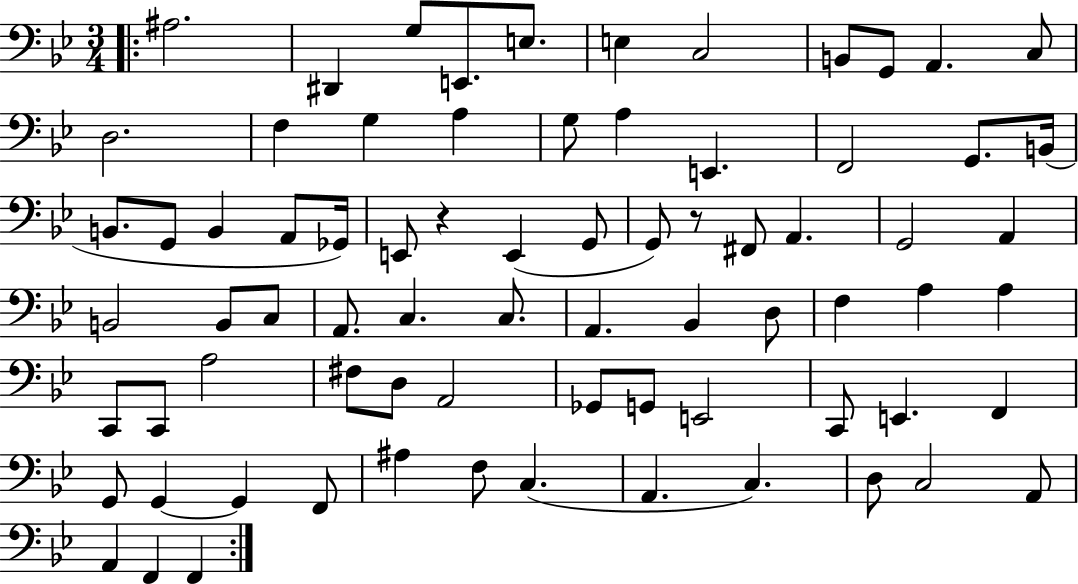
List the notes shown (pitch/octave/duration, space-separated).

A#3/h. D#2/q G3/e E2/e. E3/e. E3/q C3/h B2/e G2/e A2/q. C3/e D3/h. F3/q G3/q A3/q G3/e A3/q E2/q. F2/h G2/e. B2/s B2/e. G2/e B2/q A2/e Gb2/s E2/e R/q E2/q G2/e G2/e R/e F#2/e A2/q. G2/h A2/q B2/h B2/e C3/e A2/e. C3/q. C3/e. A2/q. Bb2/q D3/e F3/q A3/q A3/q C2/e C2/e A3/h F#3/e D3/e A2/h Gb2/e G2/e E2/h C2/e E2/q. F2/q G2/e G2/q G2/q F2/e A#3/q F3/e C3/q. A2/q. C3/q. D3/e C3/h A2/e A2/q F2/q F2/q